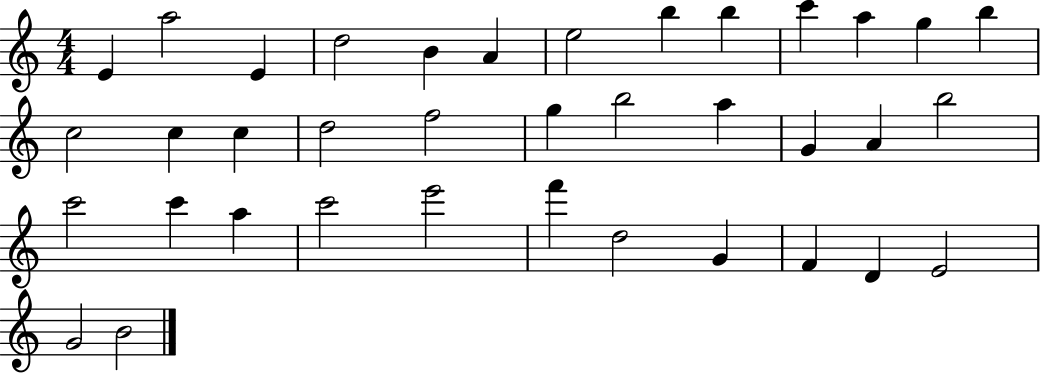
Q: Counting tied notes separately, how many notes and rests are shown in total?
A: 37